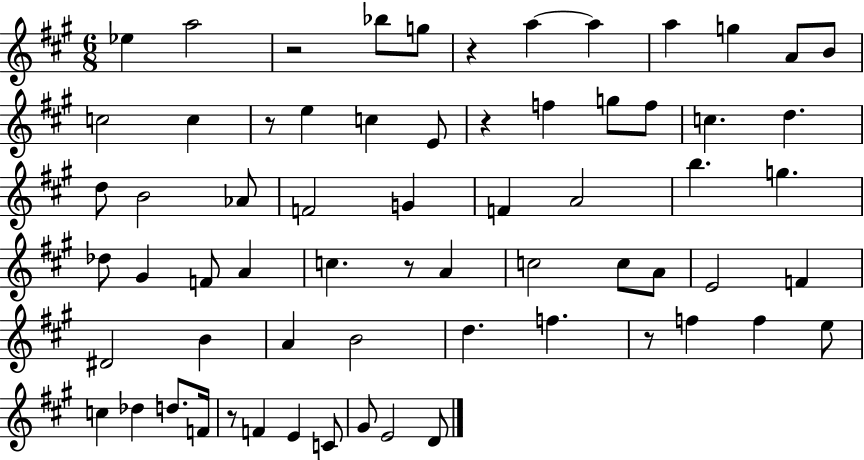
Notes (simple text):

Eb5/q A5/h R/h Bb5/e G5/e R/q A5/q A5/q A5/q G5/q A4/e B4/e C5/h C5/q R/e E5/q C5/q E4/e R/q F5/q G5/e F5/e C5/q. D5/q. D5/e B4/h Ab4/e F4/h G4/q F4/q A4/h B5/q. G5/q. Db5/e G#4/q F4/e A4/q C5/q. R/e A4/q C5/h C5/e A4/e E4/h F4/q D#4/h B4/q A4/q B4/h D5/q. F5/q. R/e F5/q F5/q E5/e C5/q Db5/q D5/e. F4/s R/e F4/q E4/q C4/e G#4/e E4/h D4/e